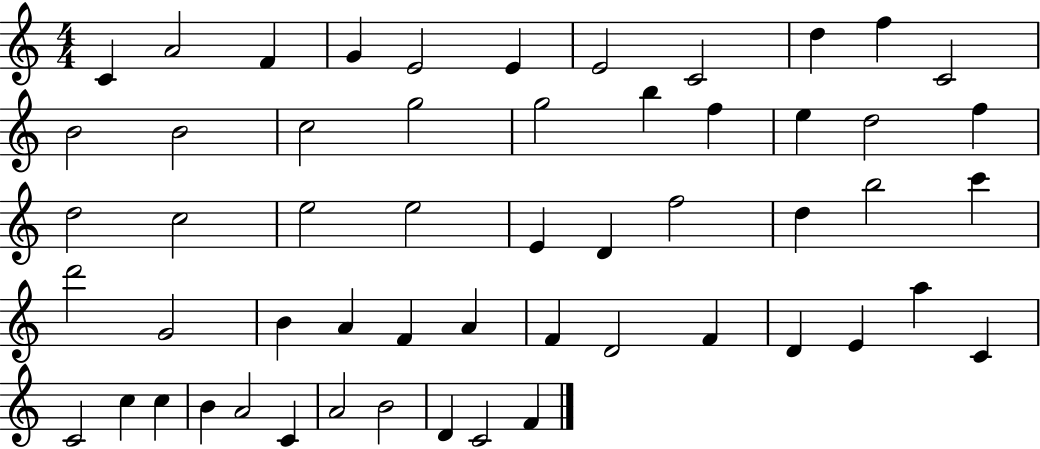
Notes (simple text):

C4/q A4/h F4/q G4/q E4/h E4/q E4/h C4/h D5/q F5/q C4/h B4/h B4/h C5/h G5/h G5/h B5/q F5/q E5/q D5/h F5/q D5/h C5/h E5/h E5/h E4/q D4/q F5/h D5/q B5/h C6/q D6/h G4/h B4/q A4/q F4/q A4/q F4/q D4/h F4/q D4/q E4/q A5/q C4/q C4/h C5/q C5/q B4/q A4/h C4/q A4/h B4/h D4/q C4/h F4/q